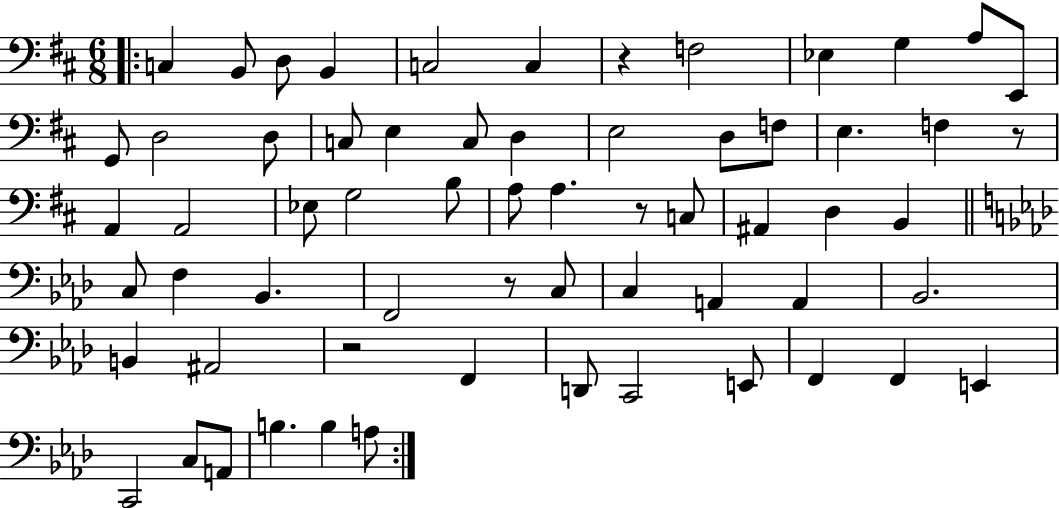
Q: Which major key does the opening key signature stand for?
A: D major